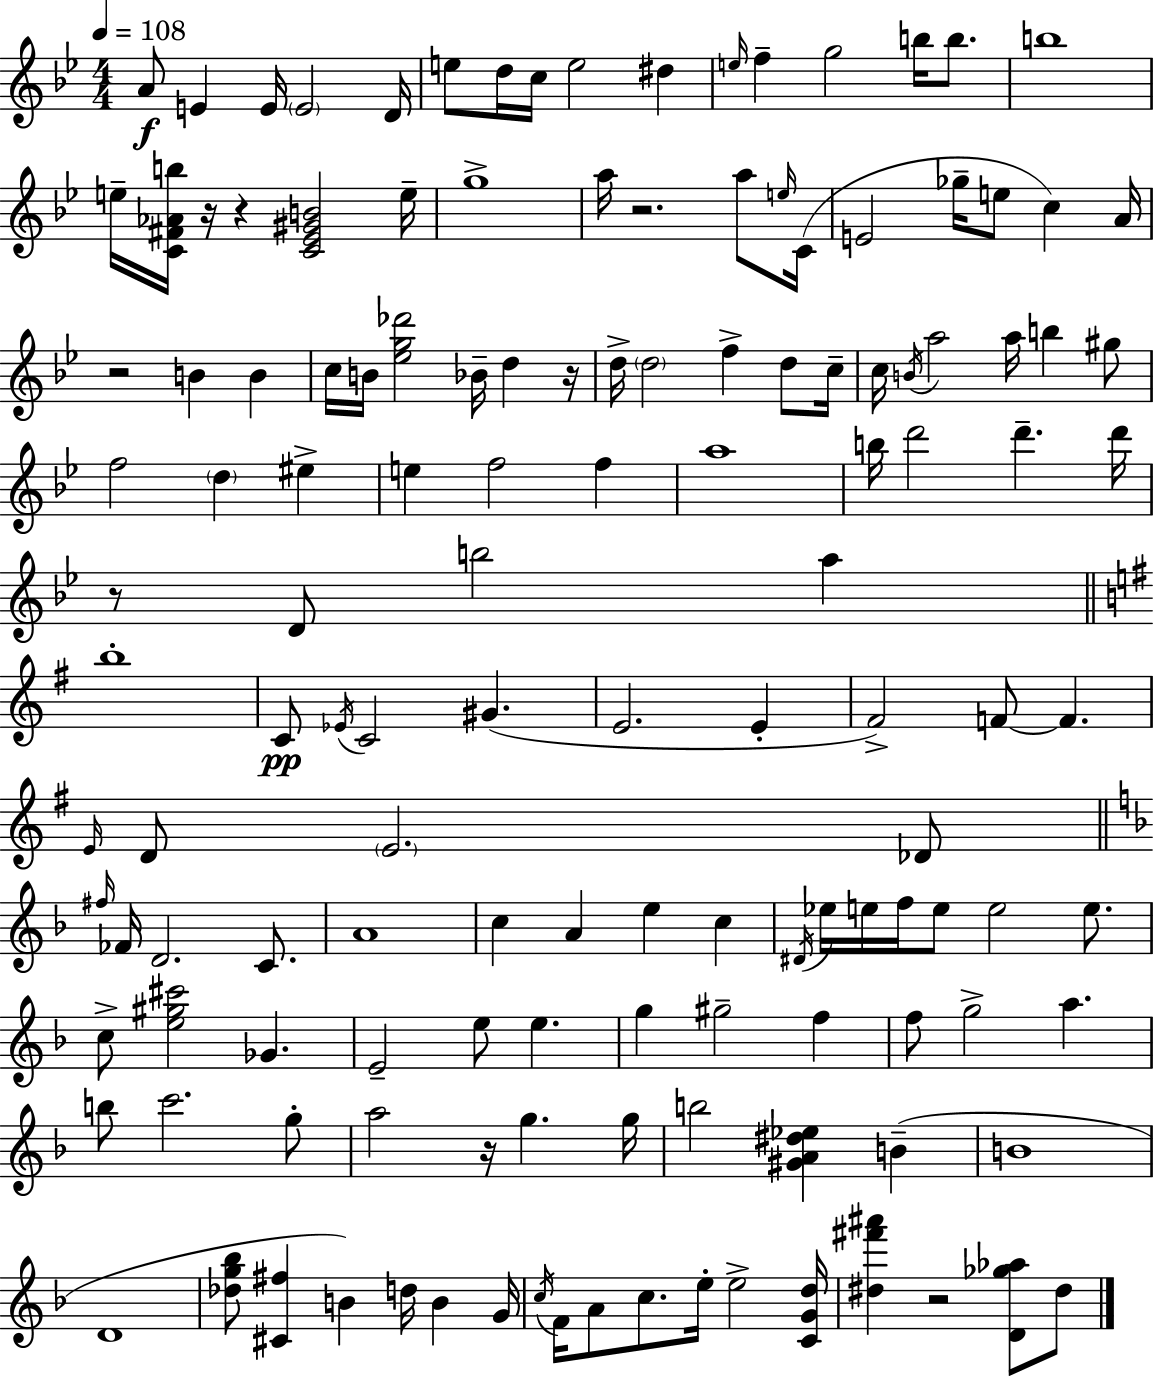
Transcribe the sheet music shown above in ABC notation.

X:1
T:
M:4/4
L:1/8
Q:1/4=108
K:Bb
!f!A =E2 =E/2 =E4 D/2 | =e d/2 c/2 =e4 ^d2 | {=e/2} !tenuto!f2 g4 =b/2 =b3/2 | =b8 |
!tenuto!=e/2 [C^F_A=b]/2 z/2 z2 [C_E^G=B]4 !tenuto!=e/2 | !accent!g8 | a/2 z6 a {=e/2} (C/2 | =E4 !tenuto!_g/2 =e c2) A/2 |
z4 =B2 =B2 | c/2 =B/2 [eg_d']4 !tenuto!_B/2 =d2 z/2 | !accent!d/2 d4 !accent!f2 d !tenuto!c/2 | c/2 {/=B/2} a4 a/2 =b2 ^g |
f4 d2 !accent!^e2 | =e2 f4 f2 | a8 | =b/2 d'4 !tenuto!d'3 d'/2 |
z D =b4 a2 ||
K:Em
.b8 | !pp!C {/_E/2} C4 (^G3 | E6 .E2 | !accent!F4) =F- =F3 |
{E/2} D E6 _D ||
K:F
{^f/2} _F/2 D6 C3/2 | A8 | c2 A2 e2 c2 | {/^D/2} _e/2 =e/2 f/2 =e =e4 =e3/2 |
!accent!c [e^g^c']4 _G3 | !tenuto!E4 e e3 | g2 !tenuto!^g4 f2 | f !accent!g4 a3 |
=b c'6 .g | a4 z/2 g3 g/2 | =b4 [^GA^d_e]2 (!tenuto!=B2 | =B8 |
D8 | [_dgb] [^C^f]2 =B2) =d/2 =B2 G/2 | {/c/2} F/2 A c3/2 .e/2 !accent!e4 [CGd]/2 | [^d^f'^a']2 z4 [=D_g_a] ^d |]